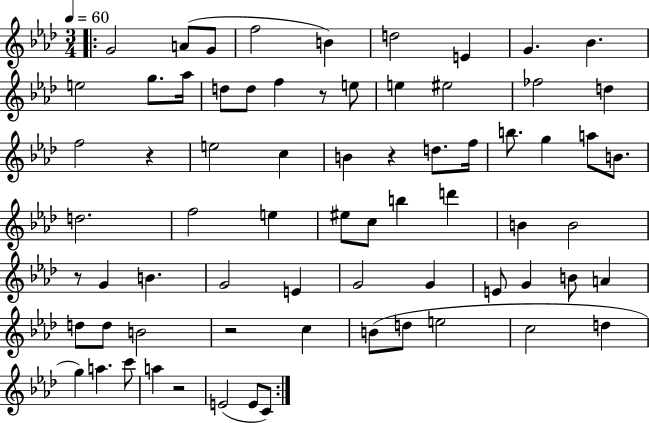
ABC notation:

X:1
T:
M:3/4
L:1/8
Q:1/4=60
K:Ab
|: G4 (=A G | f4 =B2) | =d4 =E2 | G3 B3 |
=e4 g3/2 a/2 | =d =d f2 z =e | =e2 ^e4 | _f4 =d2 |
f4 z2 | =e4 c2 | =B2 z2 =d3/2 f/2 | =b3/2 g2 =a =B3/2 |
=d6 | f4 =e2 | ^e c =b2 =d'2 | =B2 =B4 |
z G2 =B3 | G4 =E2 | G4 G2 | =E G2 =B =A2 |
=d =d =B4 | z4 c2 | (=B =d =e4 | c4 =d2 |
g2) =a3 c' | =a2 z4 | (=E4 =E C) :|